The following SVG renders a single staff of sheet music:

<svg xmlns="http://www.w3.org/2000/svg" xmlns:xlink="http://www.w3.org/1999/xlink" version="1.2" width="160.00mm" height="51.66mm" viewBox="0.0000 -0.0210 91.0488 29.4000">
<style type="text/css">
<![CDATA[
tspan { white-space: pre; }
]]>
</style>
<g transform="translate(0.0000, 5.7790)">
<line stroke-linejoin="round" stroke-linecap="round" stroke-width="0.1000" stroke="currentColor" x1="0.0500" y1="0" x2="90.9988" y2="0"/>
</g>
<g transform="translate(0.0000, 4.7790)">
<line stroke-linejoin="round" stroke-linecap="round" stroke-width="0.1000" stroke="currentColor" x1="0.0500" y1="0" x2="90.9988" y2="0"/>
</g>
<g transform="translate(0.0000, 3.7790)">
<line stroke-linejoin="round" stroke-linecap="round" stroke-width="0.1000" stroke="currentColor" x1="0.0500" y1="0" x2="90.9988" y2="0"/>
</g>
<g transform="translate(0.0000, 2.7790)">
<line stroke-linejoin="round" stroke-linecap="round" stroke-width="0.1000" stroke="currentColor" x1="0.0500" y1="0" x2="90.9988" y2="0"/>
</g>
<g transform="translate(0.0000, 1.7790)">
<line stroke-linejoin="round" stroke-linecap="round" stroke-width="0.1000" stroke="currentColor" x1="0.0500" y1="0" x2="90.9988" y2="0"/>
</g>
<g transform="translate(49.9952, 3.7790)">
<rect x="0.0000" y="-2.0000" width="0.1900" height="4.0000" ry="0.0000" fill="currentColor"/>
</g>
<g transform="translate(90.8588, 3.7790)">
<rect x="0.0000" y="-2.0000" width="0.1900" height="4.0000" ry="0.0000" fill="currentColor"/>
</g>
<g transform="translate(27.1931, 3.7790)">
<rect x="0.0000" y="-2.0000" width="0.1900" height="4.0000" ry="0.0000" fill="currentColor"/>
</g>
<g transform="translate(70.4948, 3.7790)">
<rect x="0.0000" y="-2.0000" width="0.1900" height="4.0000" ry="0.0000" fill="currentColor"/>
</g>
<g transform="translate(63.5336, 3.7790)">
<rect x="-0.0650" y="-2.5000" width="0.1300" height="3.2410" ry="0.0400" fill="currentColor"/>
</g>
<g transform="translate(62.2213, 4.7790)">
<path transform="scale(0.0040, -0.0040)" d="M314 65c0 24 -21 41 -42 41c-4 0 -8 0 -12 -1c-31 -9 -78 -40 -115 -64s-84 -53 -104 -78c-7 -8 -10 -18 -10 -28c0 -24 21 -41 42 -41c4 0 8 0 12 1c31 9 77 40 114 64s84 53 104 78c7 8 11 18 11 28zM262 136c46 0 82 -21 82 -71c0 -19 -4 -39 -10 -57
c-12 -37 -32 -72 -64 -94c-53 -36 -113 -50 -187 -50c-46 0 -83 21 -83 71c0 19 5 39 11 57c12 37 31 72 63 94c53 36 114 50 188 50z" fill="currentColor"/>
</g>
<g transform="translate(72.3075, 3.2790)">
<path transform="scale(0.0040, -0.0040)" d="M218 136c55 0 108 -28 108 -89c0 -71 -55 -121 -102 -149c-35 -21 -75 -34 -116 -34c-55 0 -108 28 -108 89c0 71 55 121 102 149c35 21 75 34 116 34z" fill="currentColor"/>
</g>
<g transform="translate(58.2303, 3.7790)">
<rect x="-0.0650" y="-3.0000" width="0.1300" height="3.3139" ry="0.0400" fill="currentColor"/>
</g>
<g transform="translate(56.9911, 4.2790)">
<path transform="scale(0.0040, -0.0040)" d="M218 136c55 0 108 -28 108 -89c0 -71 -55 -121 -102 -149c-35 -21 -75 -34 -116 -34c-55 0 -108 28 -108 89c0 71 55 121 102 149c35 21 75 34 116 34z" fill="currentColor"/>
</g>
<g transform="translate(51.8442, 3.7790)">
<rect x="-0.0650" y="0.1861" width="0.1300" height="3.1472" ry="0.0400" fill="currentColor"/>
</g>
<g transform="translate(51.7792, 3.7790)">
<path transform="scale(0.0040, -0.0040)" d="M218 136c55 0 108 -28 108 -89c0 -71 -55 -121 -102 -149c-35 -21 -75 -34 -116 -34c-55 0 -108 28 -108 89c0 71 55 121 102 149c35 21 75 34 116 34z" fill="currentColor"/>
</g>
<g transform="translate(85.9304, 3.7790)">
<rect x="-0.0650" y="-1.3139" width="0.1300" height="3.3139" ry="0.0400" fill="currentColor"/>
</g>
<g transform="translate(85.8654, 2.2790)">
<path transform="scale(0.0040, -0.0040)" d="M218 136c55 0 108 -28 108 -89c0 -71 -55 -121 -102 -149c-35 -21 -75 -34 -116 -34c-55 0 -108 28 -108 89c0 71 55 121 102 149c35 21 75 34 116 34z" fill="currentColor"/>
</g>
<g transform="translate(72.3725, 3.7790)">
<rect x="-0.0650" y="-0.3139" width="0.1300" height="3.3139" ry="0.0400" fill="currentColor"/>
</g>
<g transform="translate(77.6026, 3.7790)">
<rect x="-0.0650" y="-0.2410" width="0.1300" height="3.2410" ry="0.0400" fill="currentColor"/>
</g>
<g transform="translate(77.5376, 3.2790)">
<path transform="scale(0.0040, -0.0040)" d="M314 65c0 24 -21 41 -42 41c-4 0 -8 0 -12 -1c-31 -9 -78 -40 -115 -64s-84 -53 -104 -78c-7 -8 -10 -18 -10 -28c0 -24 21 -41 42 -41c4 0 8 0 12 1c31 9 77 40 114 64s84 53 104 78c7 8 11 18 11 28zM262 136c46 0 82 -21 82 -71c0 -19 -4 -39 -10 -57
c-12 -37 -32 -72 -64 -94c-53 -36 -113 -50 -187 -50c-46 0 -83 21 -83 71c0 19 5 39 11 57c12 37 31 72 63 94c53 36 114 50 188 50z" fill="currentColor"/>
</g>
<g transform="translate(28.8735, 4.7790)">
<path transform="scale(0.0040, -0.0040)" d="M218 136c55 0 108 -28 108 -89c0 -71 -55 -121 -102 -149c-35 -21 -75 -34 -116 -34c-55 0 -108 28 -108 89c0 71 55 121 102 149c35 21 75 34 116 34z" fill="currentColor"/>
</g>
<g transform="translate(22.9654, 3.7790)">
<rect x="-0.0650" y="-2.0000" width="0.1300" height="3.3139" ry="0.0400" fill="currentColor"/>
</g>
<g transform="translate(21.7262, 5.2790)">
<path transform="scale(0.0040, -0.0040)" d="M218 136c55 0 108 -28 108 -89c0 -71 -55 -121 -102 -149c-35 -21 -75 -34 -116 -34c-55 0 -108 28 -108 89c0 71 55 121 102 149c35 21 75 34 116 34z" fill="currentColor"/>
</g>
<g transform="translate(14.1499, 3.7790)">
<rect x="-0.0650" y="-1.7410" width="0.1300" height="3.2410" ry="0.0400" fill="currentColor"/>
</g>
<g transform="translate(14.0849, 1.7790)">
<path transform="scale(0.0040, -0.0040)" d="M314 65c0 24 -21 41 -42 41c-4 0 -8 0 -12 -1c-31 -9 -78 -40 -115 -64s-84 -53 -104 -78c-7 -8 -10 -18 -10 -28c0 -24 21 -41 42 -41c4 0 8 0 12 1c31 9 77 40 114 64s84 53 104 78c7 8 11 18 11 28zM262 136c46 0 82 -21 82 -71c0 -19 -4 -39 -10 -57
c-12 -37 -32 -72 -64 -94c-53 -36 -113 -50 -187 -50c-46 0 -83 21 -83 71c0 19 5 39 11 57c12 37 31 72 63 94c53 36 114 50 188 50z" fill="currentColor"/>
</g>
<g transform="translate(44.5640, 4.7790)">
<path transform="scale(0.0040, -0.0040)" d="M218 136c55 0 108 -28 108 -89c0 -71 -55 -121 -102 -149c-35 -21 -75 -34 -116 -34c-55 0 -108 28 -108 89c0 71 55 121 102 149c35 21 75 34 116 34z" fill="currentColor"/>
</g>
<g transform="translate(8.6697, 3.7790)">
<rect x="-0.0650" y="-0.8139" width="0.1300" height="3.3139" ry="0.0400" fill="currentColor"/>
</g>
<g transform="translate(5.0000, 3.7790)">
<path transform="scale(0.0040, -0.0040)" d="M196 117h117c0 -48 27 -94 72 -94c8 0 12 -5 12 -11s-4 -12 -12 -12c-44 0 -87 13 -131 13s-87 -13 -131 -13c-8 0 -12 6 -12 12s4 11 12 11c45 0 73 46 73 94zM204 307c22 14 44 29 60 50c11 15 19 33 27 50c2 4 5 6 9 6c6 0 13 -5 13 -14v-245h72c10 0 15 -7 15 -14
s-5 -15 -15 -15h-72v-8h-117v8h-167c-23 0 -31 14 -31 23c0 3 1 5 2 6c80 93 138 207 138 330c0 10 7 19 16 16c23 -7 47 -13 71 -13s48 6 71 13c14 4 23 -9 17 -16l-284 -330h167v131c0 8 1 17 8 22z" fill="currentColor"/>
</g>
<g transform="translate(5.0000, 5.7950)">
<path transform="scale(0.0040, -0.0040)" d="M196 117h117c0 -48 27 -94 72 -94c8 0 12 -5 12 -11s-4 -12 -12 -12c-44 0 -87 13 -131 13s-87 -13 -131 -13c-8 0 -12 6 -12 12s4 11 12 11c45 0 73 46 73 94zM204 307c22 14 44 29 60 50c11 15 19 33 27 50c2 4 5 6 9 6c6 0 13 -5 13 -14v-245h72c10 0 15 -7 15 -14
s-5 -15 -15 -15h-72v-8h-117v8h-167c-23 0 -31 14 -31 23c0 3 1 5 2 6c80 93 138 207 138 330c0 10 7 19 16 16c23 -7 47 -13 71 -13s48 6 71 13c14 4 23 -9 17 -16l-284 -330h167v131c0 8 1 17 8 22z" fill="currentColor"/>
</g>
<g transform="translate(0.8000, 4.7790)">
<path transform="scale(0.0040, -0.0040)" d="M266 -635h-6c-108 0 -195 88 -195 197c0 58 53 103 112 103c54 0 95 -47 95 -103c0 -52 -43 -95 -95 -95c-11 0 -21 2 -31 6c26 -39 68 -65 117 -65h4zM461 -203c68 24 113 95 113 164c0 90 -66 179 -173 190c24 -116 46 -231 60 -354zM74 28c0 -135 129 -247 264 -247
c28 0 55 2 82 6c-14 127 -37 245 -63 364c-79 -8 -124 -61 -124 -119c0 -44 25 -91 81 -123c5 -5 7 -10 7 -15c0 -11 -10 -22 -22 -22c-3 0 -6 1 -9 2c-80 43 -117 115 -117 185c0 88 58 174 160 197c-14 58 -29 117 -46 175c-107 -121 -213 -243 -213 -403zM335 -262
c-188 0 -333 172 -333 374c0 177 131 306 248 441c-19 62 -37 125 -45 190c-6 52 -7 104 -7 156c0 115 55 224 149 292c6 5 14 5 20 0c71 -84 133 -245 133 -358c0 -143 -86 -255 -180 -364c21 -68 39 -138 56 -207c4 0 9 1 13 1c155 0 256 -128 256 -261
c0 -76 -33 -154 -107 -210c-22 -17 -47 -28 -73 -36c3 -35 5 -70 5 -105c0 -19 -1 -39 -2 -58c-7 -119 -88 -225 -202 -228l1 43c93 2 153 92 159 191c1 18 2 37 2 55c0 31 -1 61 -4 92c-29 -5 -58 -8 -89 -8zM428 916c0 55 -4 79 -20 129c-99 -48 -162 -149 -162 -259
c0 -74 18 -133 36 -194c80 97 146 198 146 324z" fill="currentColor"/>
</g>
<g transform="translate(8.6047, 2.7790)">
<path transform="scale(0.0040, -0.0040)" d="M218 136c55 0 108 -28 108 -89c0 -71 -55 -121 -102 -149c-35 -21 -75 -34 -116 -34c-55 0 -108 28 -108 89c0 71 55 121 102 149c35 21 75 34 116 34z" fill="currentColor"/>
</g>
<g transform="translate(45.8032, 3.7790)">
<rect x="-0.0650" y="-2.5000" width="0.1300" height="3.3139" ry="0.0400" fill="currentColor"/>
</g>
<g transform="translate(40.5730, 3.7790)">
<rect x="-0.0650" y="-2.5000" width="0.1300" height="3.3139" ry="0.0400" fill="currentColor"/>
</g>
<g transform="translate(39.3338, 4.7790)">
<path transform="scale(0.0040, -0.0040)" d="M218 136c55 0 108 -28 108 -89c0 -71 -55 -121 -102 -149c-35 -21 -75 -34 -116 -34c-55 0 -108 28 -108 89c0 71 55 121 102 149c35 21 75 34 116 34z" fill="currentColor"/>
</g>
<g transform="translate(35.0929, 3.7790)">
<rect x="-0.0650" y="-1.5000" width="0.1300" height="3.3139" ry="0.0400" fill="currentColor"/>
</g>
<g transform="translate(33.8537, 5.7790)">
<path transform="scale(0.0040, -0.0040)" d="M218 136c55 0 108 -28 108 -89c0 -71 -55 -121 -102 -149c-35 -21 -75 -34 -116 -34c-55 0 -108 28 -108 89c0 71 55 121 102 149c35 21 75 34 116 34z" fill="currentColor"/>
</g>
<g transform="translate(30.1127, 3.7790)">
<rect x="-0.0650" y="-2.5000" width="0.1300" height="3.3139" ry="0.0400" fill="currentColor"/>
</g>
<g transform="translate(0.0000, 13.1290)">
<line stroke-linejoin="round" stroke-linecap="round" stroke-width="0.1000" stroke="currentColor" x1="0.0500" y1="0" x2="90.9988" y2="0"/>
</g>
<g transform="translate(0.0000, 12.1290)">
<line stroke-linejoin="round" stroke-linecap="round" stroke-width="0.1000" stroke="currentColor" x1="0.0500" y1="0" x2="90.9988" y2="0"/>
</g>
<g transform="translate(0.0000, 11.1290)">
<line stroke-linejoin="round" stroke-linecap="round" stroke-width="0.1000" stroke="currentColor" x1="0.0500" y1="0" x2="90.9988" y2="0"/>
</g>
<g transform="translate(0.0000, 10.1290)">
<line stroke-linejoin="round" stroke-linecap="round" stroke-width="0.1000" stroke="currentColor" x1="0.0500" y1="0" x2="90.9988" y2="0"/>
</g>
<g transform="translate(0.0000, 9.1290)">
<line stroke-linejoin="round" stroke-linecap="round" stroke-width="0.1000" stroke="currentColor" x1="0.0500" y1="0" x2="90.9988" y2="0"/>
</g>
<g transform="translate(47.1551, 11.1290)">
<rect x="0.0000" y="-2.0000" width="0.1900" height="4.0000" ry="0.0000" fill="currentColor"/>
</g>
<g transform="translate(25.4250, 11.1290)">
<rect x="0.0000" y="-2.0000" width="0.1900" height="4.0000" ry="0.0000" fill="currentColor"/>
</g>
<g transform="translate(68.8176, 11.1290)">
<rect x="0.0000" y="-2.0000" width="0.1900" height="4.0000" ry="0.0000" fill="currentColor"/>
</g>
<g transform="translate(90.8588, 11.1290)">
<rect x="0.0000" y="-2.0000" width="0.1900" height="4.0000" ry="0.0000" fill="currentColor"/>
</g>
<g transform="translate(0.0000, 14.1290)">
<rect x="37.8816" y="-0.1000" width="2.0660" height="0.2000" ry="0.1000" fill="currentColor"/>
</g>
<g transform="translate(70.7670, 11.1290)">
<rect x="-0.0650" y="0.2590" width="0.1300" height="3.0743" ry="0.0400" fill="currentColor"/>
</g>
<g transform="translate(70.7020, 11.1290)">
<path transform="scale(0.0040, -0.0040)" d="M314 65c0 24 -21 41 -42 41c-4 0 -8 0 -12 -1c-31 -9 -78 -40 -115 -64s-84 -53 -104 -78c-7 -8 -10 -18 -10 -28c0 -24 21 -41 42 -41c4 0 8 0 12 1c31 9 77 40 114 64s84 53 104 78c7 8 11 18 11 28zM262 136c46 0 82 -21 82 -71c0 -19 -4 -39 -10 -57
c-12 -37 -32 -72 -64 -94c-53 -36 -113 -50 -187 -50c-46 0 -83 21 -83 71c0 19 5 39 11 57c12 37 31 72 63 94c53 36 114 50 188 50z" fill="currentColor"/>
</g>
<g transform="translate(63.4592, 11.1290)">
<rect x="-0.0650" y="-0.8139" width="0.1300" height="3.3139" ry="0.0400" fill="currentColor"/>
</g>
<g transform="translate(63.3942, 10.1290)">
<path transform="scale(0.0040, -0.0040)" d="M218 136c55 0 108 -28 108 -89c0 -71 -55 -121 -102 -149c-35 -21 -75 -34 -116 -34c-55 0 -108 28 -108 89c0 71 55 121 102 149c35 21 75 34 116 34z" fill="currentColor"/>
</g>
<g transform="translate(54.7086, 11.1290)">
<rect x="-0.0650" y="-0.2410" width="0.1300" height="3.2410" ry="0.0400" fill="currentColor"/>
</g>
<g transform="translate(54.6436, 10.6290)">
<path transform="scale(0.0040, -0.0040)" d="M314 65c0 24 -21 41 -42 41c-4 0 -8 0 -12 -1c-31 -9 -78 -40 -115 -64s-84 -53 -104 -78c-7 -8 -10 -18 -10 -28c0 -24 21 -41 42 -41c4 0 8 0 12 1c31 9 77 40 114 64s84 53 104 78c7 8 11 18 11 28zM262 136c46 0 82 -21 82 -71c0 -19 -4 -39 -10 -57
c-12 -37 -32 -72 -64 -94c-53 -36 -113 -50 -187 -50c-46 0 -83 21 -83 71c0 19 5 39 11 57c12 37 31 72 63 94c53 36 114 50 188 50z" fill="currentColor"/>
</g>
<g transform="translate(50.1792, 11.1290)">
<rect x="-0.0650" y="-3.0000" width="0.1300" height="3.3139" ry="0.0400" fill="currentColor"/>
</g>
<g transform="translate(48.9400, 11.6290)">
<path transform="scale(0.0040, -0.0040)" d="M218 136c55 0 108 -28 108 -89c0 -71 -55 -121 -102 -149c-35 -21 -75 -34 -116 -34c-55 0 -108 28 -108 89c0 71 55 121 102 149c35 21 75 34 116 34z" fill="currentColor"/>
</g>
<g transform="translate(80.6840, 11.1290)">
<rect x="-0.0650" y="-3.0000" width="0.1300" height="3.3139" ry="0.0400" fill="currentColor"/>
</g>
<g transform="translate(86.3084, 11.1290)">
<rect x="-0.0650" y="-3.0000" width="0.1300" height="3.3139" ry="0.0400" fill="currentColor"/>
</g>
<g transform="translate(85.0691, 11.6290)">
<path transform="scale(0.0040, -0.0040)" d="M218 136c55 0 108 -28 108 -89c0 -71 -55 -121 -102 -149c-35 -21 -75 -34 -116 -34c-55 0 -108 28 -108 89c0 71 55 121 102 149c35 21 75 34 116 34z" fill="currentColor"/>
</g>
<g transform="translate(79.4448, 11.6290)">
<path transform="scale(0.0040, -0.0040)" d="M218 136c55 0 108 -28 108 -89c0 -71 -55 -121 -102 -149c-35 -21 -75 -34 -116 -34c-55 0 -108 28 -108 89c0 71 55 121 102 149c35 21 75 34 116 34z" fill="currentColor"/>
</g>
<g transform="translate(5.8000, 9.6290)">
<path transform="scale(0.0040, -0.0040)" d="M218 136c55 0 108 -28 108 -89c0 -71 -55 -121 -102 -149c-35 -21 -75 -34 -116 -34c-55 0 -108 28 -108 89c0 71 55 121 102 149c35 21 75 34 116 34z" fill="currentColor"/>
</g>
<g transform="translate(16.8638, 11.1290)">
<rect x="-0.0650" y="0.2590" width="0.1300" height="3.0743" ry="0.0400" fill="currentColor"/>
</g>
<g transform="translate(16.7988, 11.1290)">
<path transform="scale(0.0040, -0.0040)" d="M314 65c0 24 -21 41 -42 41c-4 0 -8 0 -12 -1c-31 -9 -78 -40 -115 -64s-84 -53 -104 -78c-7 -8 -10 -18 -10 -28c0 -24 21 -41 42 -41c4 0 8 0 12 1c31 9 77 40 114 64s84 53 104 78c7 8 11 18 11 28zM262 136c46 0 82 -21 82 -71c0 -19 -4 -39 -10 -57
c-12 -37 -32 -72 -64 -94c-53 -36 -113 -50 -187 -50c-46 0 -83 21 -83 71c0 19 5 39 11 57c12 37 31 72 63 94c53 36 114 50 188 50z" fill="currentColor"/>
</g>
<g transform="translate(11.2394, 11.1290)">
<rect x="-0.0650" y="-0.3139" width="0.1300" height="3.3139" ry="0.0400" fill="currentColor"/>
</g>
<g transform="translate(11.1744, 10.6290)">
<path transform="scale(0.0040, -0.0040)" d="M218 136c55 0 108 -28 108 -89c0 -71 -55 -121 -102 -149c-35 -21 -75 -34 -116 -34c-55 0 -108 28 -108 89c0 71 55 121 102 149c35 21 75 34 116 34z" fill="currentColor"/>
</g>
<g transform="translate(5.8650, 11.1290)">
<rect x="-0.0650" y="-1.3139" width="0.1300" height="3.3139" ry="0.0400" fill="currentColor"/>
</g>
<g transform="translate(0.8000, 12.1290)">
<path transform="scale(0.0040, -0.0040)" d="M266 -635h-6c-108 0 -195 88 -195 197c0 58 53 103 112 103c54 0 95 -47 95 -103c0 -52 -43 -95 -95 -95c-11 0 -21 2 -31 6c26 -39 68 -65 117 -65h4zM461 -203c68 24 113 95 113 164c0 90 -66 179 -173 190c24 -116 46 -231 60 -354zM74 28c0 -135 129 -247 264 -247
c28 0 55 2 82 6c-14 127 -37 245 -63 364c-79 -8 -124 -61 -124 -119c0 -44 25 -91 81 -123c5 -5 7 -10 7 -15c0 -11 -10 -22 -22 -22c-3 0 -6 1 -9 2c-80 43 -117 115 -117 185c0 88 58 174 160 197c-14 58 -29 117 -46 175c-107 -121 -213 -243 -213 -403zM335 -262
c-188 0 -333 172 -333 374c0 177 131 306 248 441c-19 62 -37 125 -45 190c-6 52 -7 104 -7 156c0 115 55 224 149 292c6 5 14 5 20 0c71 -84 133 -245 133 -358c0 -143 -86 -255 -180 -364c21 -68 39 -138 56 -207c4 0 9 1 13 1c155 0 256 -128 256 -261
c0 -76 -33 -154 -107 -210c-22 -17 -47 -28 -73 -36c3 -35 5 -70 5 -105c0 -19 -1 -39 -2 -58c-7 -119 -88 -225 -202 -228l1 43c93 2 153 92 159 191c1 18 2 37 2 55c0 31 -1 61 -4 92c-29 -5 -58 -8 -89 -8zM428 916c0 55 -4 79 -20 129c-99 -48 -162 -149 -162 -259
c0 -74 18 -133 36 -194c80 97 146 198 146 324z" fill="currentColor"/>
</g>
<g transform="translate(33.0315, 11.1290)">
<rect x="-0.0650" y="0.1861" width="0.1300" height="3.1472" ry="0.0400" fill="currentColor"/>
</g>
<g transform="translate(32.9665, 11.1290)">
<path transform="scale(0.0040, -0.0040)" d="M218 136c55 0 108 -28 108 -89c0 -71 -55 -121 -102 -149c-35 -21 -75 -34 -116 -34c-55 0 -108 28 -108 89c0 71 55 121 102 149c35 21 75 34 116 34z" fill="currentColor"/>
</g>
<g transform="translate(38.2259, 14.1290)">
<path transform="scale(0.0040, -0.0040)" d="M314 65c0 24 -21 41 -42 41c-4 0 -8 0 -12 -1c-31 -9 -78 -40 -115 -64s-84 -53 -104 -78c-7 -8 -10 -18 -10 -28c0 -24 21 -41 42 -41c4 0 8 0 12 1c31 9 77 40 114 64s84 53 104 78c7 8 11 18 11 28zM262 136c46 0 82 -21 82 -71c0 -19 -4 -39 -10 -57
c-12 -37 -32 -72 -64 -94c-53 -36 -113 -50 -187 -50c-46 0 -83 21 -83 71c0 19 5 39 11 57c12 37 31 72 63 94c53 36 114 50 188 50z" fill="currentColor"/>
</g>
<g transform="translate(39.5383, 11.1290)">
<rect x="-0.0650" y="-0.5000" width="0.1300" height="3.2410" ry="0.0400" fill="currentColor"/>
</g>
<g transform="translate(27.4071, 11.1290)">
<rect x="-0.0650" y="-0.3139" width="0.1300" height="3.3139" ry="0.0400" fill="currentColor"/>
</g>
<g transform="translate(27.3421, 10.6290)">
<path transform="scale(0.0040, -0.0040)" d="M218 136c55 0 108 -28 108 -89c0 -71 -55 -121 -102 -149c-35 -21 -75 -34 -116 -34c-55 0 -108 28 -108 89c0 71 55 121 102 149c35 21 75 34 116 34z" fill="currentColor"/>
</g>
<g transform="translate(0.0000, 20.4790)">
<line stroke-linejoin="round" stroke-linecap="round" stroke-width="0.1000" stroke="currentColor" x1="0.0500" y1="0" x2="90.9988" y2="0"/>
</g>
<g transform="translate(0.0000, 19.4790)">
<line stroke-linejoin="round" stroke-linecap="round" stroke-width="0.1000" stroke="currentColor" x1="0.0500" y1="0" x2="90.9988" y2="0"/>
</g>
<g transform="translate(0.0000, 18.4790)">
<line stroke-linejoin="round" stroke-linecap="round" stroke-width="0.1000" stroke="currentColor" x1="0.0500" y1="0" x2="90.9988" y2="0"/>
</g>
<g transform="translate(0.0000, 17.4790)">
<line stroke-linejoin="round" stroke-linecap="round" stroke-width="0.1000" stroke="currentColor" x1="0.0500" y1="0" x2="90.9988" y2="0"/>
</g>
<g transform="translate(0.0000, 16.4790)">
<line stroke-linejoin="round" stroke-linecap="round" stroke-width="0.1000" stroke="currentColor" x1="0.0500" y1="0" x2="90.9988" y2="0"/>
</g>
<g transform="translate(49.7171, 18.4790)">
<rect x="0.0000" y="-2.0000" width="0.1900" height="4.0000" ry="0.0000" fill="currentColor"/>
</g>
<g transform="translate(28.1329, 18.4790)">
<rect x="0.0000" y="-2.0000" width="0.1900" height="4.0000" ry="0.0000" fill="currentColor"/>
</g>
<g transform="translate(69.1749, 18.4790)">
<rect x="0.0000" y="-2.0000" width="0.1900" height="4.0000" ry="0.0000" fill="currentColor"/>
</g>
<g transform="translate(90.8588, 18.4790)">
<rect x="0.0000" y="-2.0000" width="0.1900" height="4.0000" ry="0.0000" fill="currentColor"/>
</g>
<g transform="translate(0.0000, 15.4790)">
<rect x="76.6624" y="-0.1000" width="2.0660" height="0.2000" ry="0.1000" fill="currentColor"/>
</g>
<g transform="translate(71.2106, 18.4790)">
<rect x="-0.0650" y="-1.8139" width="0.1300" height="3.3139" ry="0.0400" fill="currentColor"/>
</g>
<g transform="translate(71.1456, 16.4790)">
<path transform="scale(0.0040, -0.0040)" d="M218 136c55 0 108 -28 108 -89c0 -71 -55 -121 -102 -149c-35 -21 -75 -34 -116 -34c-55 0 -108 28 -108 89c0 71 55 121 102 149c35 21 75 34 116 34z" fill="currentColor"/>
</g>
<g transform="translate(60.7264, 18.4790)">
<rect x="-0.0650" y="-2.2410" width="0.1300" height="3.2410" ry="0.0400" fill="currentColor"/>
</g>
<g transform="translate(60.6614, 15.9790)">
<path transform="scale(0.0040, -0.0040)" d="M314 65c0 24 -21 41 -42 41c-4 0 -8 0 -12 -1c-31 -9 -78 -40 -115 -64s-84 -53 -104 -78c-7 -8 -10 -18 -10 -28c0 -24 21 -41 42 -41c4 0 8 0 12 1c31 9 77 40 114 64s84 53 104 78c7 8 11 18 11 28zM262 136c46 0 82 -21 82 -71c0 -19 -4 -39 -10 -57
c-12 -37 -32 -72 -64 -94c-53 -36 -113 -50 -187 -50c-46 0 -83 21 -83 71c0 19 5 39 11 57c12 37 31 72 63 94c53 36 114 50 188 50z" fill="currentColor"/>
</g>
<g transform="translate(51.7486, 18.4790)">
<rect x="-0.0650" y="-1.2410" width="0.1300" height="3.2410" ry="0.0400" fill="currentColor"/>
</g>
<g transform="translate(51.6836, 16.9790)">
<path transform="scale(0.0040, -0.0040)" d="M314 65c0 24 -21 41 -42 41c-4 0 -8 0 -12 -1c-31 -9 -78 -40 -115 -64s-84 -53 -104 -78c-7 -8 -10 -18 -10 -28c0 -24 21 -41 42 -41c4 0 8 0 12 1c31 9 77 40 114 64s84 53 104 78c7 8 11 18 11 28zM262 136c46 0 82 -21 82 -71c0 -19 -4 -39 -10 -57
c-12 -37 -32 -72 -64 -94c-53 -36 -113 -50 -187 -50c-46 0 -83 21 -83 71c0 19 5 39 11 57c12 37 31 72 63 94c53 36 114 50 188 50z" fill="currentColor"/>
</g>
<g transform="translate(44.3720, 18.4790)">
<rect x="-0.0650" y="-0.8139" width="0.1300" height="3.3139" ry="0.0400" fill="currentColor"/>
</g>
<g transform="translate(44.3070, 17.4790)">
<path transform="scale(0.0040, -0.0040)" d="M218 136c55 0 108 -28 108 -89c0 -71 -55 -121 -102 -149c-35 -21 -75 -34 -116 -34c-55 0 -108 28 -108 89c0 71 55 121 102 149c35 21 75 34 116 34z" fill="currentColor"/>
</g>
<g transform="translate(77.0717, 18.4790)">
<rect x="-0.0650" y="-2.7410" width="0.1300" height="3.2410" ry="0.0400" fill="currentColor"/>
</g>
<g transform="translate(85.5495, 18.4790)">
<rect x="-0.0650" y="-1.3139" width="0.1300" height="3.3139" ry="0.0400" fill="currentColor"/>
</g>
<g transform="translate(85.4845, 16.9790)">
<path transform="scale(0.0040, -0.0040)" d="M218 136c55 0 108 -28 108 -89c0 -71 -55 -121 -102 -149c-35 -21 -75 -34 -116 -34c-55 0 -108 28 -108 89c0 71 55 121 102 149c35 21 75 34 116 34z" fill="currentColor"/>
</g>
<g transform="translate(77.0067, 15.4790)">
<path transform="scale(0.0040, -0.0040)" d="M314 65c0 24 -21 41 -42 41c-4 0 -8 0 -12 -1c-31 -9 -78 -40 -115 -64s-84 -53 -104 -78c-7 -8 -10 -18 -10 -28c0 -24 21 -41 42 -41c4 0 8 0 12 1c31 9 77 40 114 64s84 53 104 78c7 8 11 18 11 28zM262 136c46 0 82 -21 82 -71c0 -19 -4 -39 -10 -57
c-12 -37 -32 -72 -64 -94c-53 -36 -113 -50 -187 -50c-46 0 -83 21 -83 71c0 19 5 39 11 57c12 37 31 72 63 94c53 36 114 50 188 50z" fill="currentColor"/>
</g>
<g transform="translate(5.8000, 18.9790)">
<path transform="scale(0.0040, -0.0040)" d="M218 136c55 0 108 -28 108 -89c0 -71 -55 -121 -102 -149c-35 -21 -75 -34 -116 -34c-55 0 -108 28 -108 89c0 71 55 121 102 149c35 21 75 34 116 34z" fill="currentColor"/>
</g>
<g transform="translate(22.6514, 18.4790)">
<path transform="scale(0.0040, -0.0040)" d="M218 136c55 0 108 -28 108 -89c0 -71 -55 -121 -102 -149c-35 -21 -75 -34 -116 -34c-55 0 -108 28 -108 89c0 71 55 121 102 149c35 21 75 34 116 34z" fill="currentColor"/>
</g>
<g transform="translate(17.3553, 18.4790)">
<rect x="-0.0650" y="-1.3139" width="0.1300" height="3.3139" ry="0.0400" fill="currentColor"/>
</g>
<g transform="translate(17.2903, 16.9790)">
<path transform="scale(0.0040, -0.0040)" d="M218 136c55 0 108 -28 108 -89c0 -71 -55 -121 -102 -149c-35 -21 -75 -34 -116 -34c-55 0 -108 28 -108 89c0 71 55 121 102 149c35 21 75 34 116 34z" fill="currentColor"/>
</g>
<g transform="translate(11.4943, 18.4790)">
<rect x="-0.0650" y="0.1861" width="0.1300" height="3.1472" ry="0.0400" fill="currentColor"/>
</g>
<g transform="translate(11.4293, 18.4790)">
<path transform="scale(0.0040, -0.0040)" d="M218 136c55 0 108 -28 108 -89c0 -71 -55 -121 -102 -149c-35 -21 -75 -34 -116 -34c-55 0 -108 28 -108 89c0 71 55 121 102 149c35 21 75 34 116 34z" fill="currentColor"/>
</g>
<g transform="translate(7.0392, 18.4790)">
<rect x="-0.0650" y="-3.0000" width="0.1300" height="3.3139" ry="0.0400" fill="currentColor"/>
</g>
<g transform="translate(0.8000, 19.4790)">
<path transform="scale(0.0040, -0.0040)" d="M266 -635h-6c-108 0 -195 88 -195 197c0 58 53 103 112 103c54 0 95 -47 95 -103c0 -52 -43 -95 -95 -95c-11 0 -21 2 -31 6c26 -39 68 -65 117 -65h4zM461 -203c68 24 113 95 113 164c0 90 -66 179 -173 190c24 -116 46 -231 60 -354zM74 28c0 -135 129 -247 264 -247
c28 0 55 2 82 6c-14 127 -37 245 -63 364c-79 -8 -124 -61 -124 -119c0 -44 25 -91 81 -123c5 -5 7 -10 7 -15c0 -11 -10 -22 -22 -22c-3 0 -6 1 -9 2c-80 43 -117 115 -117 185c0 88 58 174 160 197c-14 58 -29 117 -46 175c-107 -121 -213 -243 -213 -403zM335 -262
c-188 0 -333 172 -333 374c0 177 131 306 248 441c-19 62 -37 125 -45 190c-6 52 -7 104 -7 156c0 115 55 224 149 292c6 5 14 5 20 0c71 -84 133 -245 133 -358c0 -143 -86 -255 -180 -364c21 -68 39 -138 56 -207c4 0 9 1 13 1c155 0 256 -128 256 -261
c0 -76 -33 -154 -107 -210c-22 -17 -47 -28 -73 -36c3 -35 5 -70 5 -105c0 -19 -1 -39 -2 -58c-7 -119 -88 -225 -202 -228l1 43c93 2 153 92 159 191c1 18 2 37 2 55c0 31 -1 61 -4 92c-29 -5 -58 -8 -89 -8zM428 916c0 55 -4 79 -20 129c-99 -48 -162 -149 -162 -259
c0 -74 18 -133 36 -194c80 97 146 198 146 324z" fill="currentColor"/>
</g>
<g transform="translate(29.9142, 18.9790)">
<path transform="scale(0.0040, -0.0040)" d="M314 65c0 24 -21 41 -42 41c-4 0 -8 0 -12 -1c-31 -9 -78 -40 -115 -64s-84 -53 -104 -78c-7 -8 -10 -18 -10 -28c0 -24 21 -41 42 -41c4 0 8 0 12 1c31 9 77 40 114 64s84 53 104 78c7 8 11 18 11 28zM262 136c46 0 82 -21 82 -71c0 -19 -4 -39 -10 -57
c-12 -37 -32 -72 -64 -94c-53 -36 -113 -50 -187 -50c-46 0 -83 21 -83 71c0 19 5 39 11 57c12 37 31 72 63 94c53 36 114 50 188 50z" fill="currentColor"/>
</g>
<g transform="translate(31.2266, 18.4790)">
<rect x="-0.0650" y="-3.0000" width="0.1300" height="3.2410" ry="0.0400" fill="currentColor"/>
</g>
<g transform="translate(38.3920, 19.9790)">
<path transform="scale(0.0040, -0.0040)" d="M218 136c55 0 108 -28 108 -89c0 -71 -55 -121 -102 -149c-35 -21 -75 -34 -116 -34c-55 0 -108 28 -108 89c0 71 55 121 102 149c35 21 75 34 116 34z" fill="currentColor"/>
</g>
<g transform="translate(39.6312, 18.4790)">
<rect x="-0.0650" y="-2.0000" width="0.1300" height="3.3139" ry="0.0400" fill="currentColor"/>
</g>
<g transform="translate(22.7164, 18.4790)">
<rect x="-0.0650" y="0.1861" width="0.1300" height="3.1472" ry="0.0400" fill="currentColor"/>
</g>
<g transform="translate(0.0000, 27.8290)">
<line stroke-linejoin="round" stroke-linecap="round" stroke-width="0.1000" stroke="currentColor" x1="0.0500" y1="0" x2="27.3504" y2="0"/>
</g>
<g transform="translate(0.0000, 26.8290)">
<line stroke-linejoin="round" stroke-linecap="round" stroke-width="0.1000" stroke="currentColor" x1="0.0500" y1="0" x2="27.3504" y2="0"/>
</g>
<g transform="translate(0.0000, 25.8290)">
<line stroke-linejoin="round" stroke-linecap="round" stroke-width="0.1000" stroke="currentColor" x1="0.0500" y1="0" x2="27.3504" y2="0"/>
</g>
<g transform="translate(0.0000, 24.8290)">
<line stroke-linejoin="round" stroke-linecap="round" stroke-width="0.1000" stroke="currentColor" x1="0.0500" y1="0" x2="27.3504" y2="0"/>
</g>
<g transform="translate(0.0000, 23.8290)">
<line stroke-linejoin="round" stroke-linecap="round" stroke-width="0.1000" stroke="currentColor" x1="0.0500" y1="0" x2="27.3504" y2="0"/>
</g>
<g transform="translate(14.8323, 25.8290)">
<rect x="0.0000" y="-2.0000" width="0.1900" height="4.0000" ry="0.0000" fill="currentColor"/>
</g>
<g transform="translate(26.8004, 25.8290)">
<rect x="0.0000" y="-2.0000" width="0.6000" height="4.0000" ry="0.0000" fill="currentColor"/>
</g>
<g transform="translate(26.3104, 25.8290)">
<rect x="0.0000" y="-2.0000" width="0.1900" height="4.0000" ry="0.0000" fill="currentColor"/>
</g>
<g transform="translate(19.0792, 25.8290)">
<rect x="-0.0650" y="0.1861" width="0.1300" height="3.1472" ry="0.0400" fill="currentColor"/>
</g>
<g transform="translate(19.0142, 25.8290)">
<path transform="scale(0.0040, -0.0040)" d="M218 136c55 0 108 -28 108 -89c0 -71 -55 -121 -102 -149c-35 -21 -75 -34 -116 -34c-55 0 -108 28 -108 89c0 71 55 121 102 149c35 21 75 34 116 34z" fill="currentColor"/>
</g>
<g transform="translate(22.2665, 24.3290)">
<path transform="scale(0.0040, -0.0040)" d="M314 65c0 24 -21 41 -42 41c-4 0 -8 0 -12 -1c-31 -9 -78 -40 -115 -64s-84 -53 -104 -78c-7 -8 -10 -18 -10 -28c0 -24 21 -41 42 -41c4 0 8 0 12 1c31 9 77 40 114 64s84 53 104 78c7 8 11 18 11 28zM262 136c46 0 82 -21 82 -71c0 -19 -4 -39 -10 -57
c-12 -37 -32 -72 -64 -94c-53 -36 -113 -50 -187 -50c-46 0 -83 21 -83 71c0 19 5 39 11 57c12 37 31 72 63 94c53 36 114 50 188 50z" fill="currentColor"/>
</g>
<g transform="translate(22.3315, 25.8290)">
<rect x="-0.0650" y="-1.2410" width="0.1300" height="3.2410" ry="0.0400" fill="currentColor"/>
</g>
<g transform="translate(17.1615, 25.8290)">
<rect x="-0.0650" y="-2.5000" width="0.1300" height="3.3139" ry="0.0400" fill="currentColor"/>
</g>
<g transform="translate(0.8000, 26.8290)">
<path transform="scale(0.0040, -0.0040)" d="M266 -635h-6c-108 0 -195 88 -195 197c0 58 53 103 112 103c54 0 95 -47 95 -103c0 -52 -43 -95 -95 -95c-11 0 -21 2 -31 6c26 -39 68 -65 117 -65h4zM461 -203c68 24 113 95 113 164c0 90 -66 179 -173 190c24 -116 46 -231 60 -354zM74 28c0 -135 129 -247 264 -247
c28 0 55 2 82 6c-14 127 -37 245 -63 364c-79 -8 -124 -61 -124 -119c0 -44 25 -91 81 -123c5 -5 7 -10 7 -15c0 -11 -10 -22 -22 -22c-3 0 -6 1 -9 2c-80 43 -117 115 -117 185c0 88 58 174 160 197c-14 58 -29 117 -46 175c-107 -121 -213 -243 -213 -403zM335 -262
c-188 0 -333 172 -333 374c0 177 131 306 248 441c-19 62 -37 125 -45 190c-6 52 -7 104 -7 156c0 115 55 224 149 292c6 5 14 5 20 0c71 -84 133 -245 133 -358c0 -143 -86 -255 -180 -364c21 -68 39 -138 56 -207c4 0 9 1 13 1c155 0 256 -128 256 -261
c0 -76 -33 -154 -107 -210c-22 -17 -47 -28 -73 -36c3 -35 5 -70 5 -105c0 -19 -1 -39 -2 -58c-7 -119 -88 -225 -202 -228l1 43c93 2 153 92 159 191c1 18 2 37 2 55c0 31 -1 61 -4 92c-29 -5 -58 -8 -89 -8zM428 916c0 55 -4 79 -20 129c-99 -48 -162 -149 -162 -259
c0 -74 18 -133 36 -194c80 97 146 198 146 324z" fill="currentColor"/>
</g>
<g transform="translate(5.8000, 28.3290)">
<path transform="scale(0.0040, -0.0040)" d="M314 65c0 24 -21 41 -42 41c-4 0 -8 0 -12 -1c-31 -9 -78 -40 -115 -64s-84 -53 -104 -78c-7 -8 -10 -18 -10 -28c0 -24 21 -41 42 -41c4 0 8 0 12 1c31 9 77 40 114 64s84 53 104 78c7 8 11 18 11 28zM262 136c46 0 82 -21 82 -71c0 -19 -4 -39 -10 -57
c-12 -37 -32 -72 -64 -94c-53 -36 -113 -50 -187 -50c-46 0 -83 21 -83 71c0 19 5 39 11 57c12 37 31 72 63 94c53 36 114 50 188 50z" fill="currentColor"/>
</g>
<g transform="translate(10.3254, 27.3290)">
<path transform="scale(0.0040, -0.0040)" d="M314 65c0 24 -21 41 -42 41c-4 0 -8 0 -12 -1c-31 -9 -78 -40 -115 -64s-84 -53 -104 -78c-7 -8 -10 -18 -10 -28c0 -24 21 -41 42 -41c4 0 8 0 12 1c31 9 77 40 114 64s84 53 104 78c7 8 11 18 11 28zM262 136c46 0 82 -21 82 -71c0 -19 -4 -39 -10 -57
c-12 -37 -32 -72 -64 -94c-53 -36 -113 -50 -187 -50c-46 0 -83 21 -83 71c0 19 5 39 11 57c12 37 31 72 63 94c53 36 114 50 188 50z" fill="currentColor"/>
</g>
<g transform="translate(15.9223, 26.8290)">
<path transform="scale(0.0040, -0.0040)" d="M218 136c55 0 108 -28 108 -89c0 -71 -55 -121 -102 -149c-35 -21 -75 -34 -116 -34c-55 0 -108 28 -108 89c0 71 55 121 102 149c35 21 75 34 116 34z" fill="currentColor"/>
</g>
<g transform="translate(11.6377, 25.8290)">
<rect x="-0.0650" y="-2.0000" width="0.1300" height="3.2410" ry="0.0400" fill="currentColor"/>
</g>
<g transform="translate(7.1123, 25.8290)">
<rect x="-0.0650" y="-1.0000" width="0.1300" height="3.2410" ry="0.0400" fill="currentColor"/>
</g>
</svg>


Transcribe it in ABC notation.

X:1
T:
M:4/4
L:1/8
K:C
d2 f4 F2 | G2 E2 G2 G2 | B2 A2 G4 | c2 c4 e2 |
e2 c2 B4 | c2 B2 C4 | A2 c4 d2 | B4 A2 A2 |
A2 B2 e2 B2 | A4 F2 d2 | e4 g4 | f2 a4 e2 |
D4 F4 | G2 B2 e4 |]